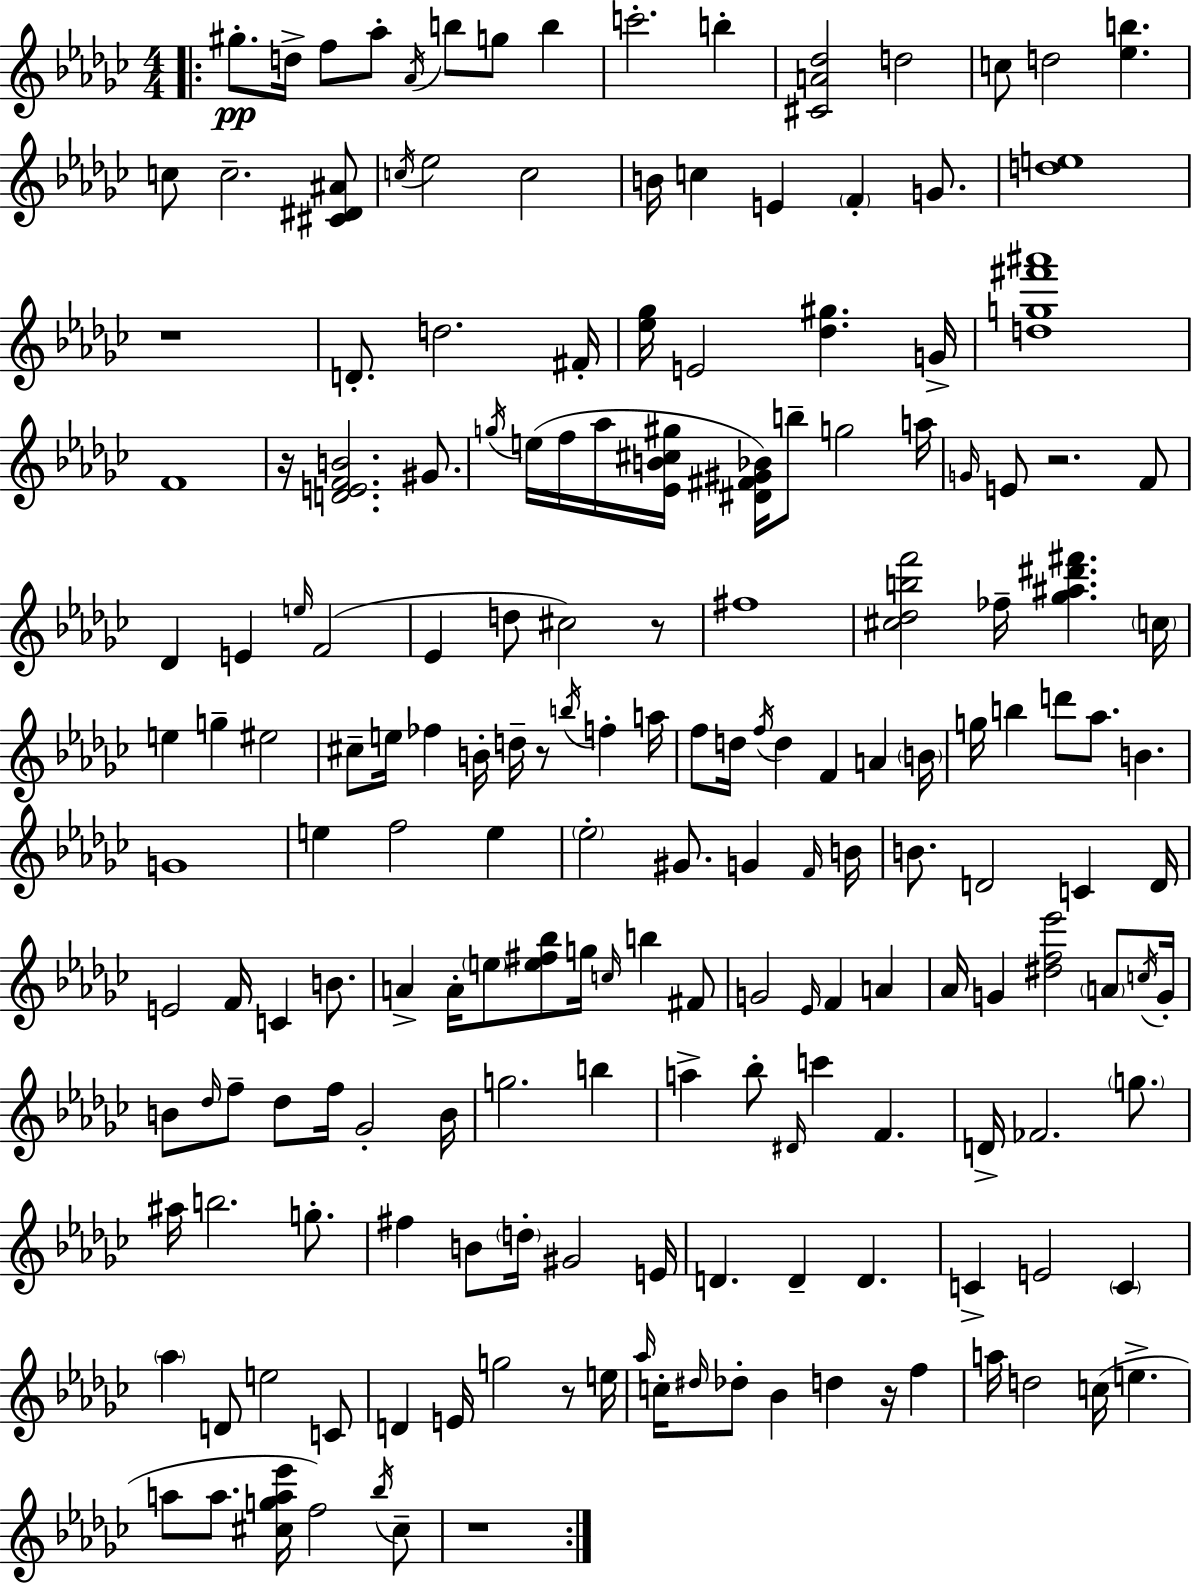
{
  \clef treble
  \numericTimeSignature
  \time 4/4
  \key ees \minor
  \repeat volta 2 { \bar ".|:" gis''8.-.\pp d''16-> f''8 aes''8-. \acciaccatura { aes'16 } b''8 g''8 b''4 | c'''2.-. b''4-. | <cis' a' des''>2 d''2 | c''8 d''2 <ees'' b''>4. | \break c''8 c''2.-- <cis' dis' ais'>8 | \acciaccatura { c''16 } ees''2 c''2 | b'16 c''4 e'4 \parenthesize f'4-. g'8. | <d'' e''>1 | \break r1 | d'8.-. d''2. fis'16-. | <ees'' ges''>16 e'2 <des'' gis''>4. g'16-> | <d'' g'' fis''' ais'''>1 | \break f'1 | r16 <d' e' f' b'>2. gis'8. | \acciaccatura { g''16 } e''16( f''16 aes''16 <ees' b' cis'' gis''>16 <dis' fis' gis' bes'>16) b''8-- g''2 a''16 | \grace { g'16 } e'8 r2. f'8 | \break des'4 e'4 \grace { e''16 } f'2( | ees'4 d''8 cis''2) r8 | fis''1 | <cis'' des'' b'' f'''>2 fes''16-- <ges'' ais'' dis''' fis'''>4. \parenthesize c''16 | \break e''4 g''4-- eis''2 | cis''8-- e''16 fes''4 b'16-. d''16-- r8 \acciaccatura { b''16 } f''4-. a''16 | f''8 d''16 \acciaccatura { f''16 } d''4 f'4 a'4 \parenthesize b'16 | g''16 b''4 d'''8 aes''8. b'4. | \break g'1 | e''4 f''2 e''4 | \parenthesize ees''2-. gis'8. g'4 \grace { f'16 } b'16 | b'8. d'2 c'4 d'16 | \break e'2 f'16 c'4 b'8. | a'4-> a'16-. \parenthesize e''8 <e'' fis'' bes''>8 g''16 \grace { c''16 } b''4 fis'8 | g'2 \grace { ees'16 } f'4 a'4 | aes'16 g'4 <dis'' f'' ees'''>2 \parenthesize a'8 \acciaccatura { c''16 } g'16-. | \break b'8 \grace { des''16 } f''8-- des''8 f''16 ges'2-. b'16 | g''2. b''4 | a''4-> bes''8-. \grace { dis'16 } c'''4 f'4. | d'16-> fes'2. \parenthesize g''8. | \break ais''16 b''2. g''8.-. | fis''4 b'8 \parenthesize d''16-. gis'2 e'16 | d'4. d'4-- d'4. | c'4-> e'2 \parenthesize c'4 | \break \parenthesize aes''4 d'8 e''2 c'8 | d'4 e'16 g''2 r8 e''16 | \grace { aes''16 } c''16-. \grace { dis''16 } des''8-. bes'4 d''4 r16 f''4 | a''16 d''2 c''16( e''4.-> | \break a''8 a''8. <cis'' g'' a'' ees'''>16 f''2) \acciaccatura { bes''16 } cis''8-- | r1 | }
}